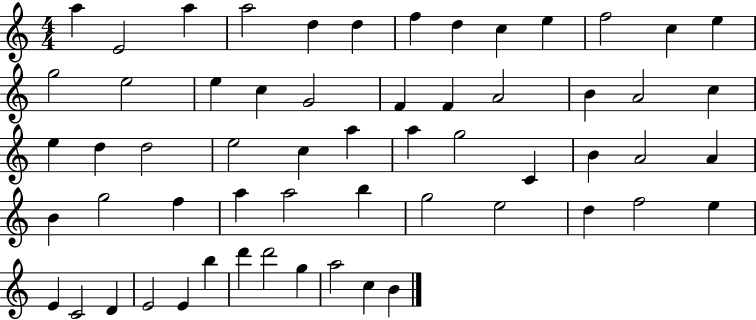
A5/q E4/h A5/q A5/h D5/q D5/q F5/q D5/q C5/q E5/q F5/h C5/q E5/q G5/h E5/h E5/q C5/q G4/h F4/q F4/q A4/h B4/q A4/h C5/q E5/q D5/q D5/h E5/h C5/q A5/q A5/q G5/h C4/q B4/q A4/h A4/q B4/q G5/h F5/q A5/q A5/h B5/q G5/h E5/h D5/q F5/h E5/q E4/q C4/h D4/q E4/h E4/q B5/q D6/q D6/h G5/q A5/h C5/q B4/q